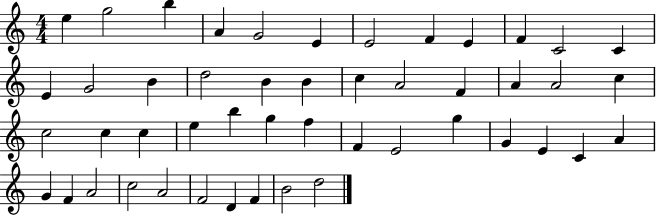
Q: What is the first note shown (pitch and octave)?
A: E5